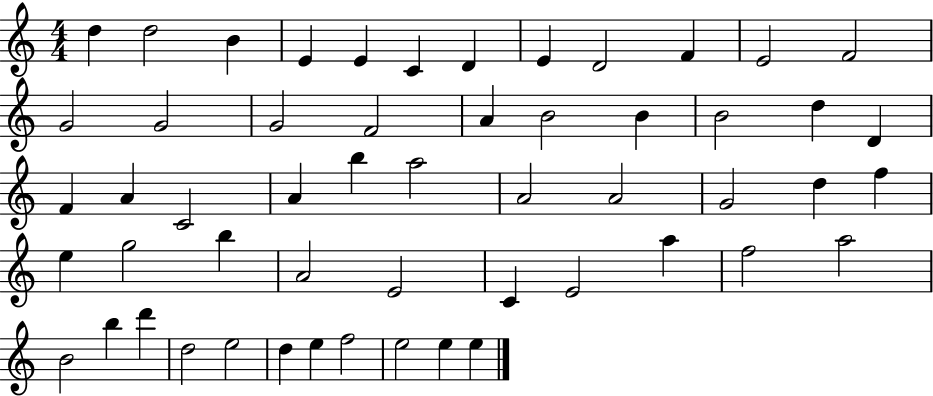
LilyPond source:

{
  \clef treble
  \numericTimeSignature
  \time 4/4
  \key c \major
  d''4 d''2 b'4 | e'4 e'4 c'4 d'4 | e'4 d'2 f'4 | e'2 f'2 | \break g'2 g'2 | g'2 f'2 | a'4 b'2 b'4 | b'2 d''4 d'4 | \break f'4 a'4 c'2 | a'4 b''4 a''2 | a'2 a'2 | g'2 d''4 f''4 | \break e''4 g''2 b''4 | a'2 e'2 | c'4 e'2 a''4 | f''2 a''2 | \break b'2 b''4 d'''4 | d''2 e''2 | d''4 e''4 f''2 | e''2 e''4 e''4 | \break \bar "|."
}